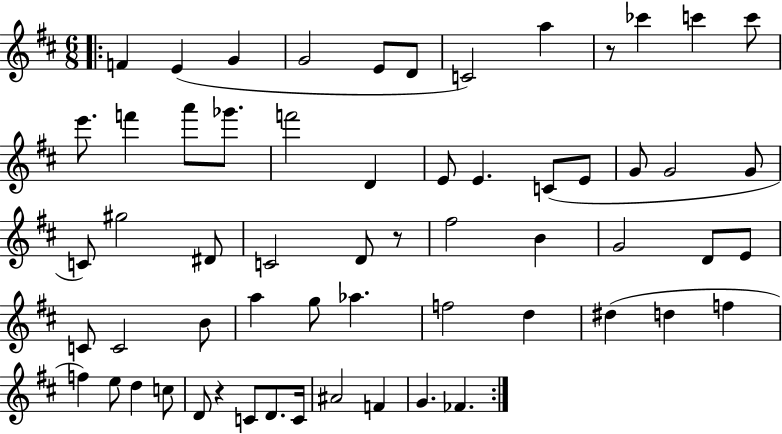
F4/q E4/q G4/q G4/h E4/e D4/e C4/h A5/q R/e Cb6/q C6/q C6/e E6/e. F6/q A6/e Gb6/e. F6/h D4/q E4/e E4/q. C4/e E4/e G4/e G4/h G4/e C4/e G#5/h D#4/e C4/h D4/e R/e F#5/h B4/q G4/h D4/e E4/e C4/e C4/h B4/e A5/q G5/e Ab5/q. F5/h D5/q D#5/q D5/q F5/q F5/q E5/e D5/q C5/e D4/e R/q C4/e D4/e. C4/s A#4/h F4/q G4/q. Fb4/q.